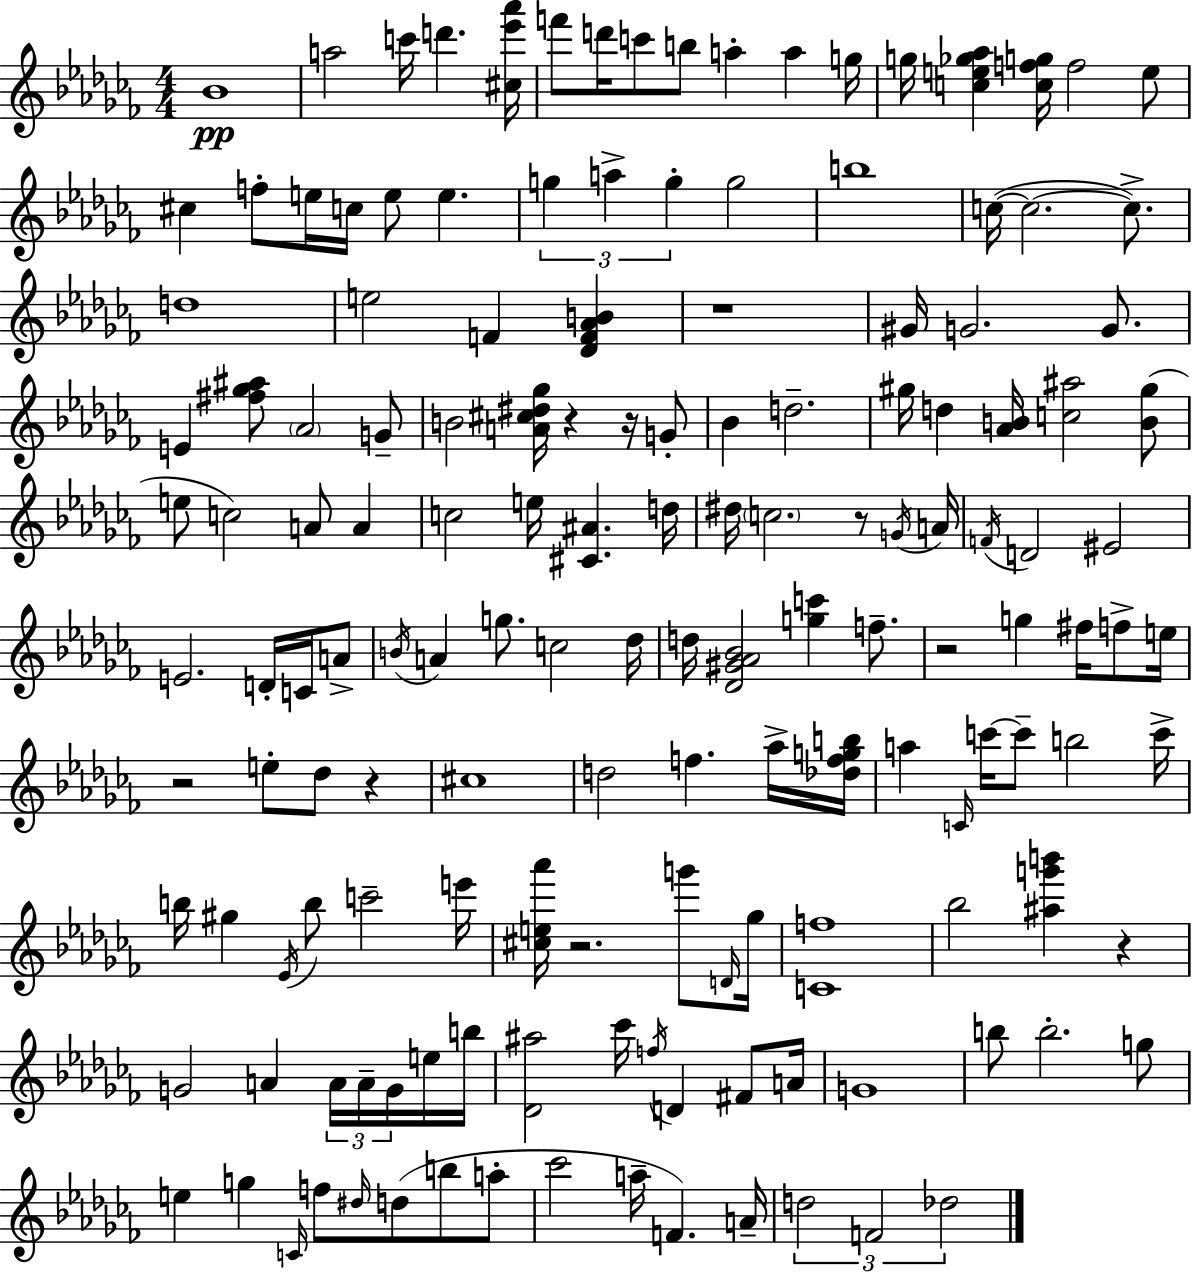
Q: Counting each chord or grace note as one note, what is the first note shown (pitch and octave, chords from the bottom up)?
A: Bb4